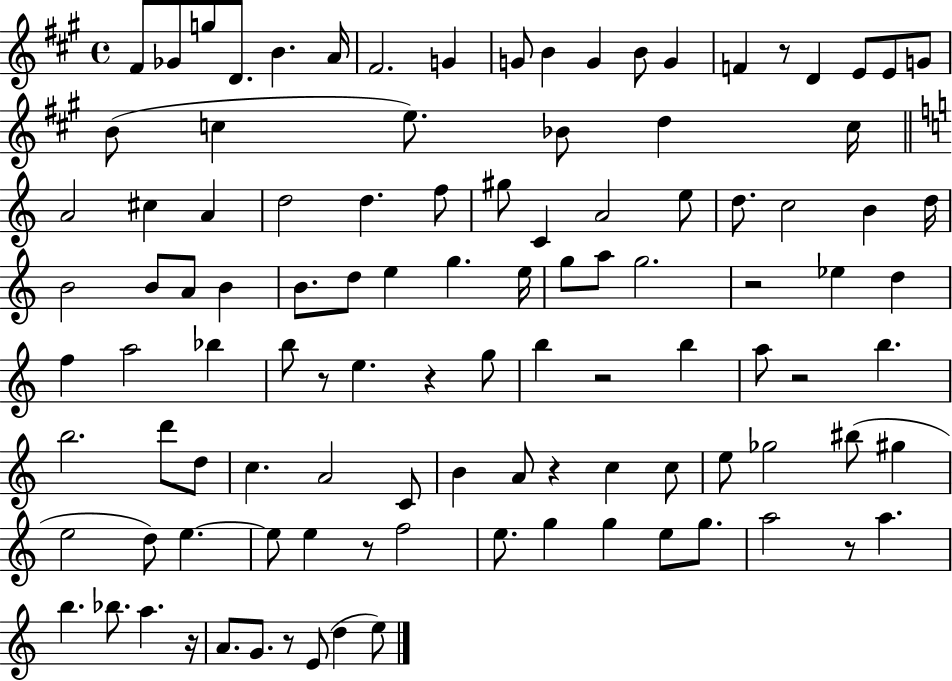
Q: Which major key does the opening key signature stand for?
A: A major